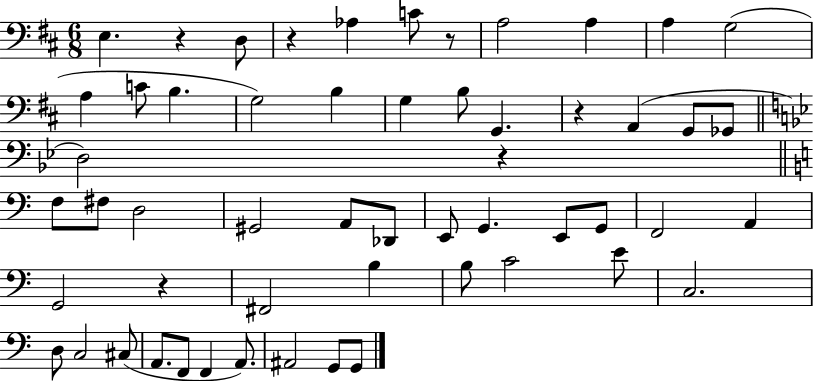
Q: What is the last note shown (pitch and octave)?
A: G2